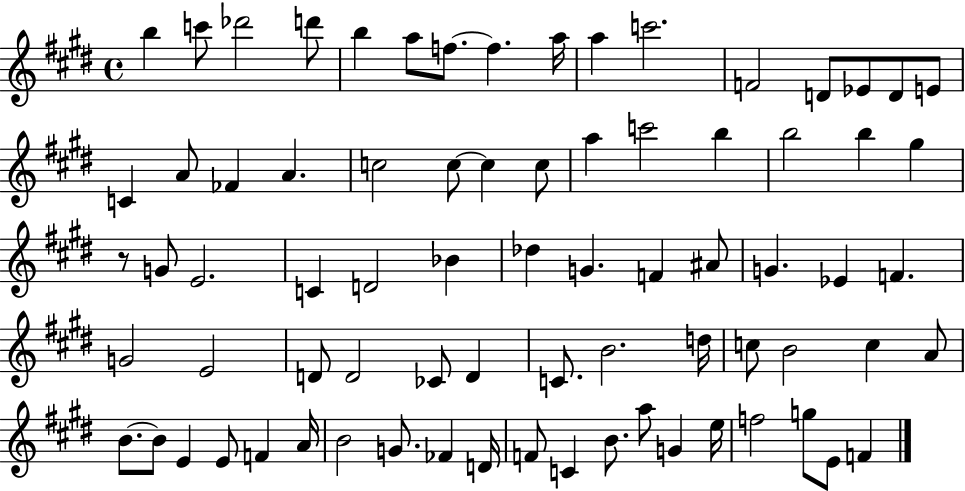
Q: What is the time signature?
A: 4/4